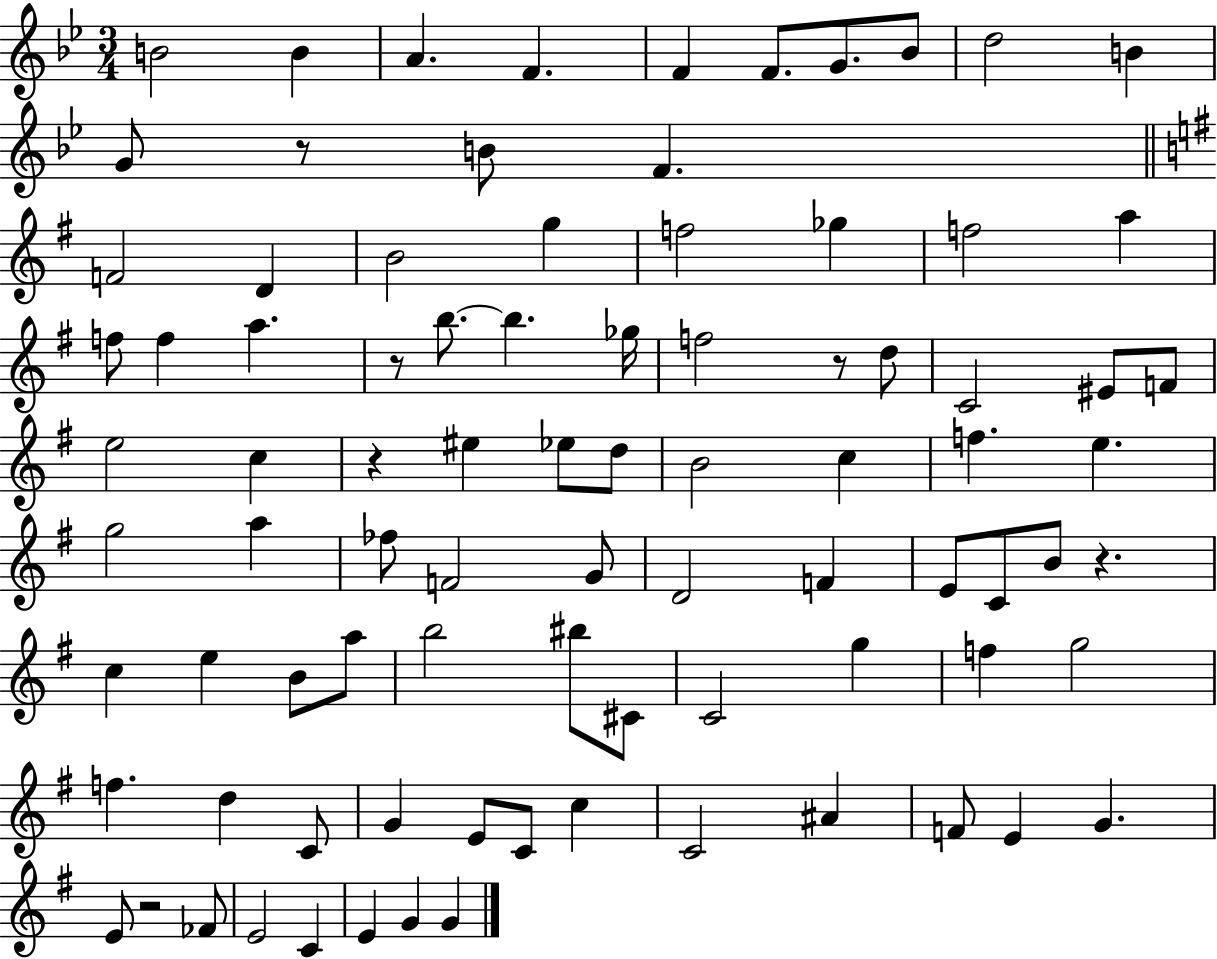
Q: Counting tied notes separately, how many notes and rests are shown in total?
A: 87